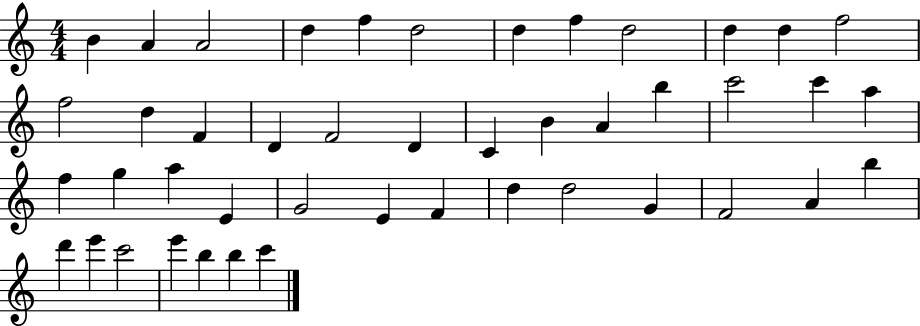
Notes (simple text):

B4/q A4/q A4/h D5/q F5/q D5/h D5/q F5/q D5/h D5/q D5/q F5/h F5/h D5/q F4/q D4/q F4/h D4/q C4/q B4/q A4/q B5/q C6/h C6/q A5/q F5/q G5/q A5/q E4/q G4/h E4/q F4/q D5/q D5/h G4/q F4/h A4/q B5/q D6/q E6/q C6/h E6/q B5/q B5/q C6/q